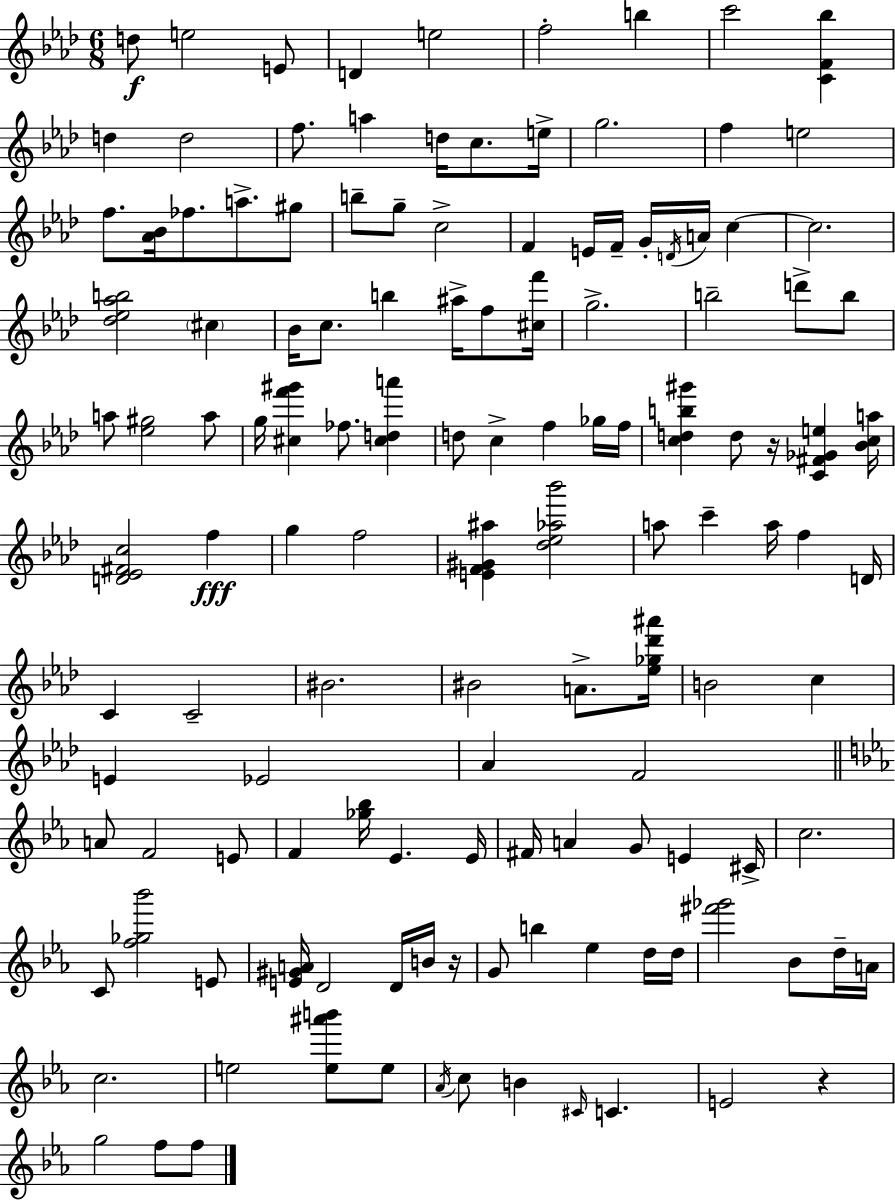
X:1
T:
M:6/8
L:1/8
K:Fm
!f!=d =e4 =E | =D2 =e4 | .f4 =b2 | c'4 [CFb]2 |
=d2 =d4 | f3/2 =a2 =d/2 c3/2 !accent!=e/2 | g6 | f2 =e4 |
f3/2 [AB]/2 _f3/2 !accent!=a3/2 ^g | !tenuto!=b !tenuto!g !accent!c4 | F2 =E/2 !tenuto!F/2 .G/2 {/=D/2} =A/2 c2- | c6 |
[dea=b]4 ^c2 | B/2 c3/2 =b2 !accent!^a/2 f [^cf']/2 | !accent!g6 | !tenuto!=b4 !accent!=d' =b |
=a [e^g]4 =a | g/2 [^cf'^g']2 _f3/2 [^c=d=a']2 | =d !accent!c2 f2 _g/2 f/2 | [c=d=b^g']2 =d z/2 [C^F_G=e]2 [_Bc=a]/2 |
[=DE^Fc]4 !fff!=f2 | g2 f4 | [=EF^G^a]2 [d_e_ab']4 | =a !tenuto!c'2 =a/2 f2 =D/2 |
C2 !tenuto!C4 | ^B6 | ^B4 !accent!=A3/2 [e_gd'^a']/2 | =B4 c2 |
=E2 _E4 | A2 F4 ||
K:Eb
=A F4 =E | F2 [_gb]/2 E3 E/2 | ^F/2 =A2 G =E2 !accent!^C/2 | c6 |
C [f_gb']4 =E | [=E^G=A]/2 D4 D/2 =B/2 z/2 | G =b2 e2 d/2 d/2 | [^f'_g']4 B !tenuto!d/2 =A/2 |
c6 | =e4 [=e^a'=b'] =e | {/A/2} c =B2 {^C/2} =C3 | =E4 z2 |
g4 f f |]